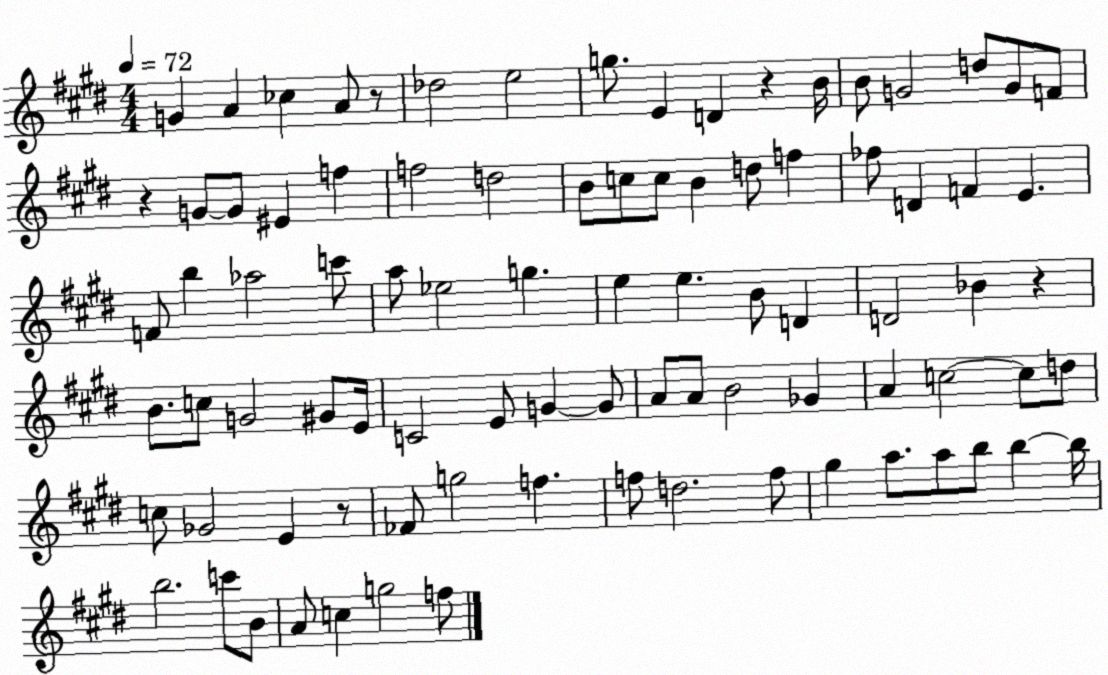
X:1
T:
M:4/4
L:1/8
Q:1/4=72
K:E
=G2 A2 _c2 A z | _d4 e4 | =g3/2 E2 =D2 z2 B/2 | B =G4 =d =G =F |
z2 =G- =G ^E2 =f2 | =f4 =d4 | B =c =c B2 =d =f2 | _f =D2 =F2 E3 |
=F b2 _a4 =c' | a _e4 =g3 | e2 e3 B =D2 | =D4 _B2 z2 |
B3/2 =c =G4 ^G E/2 | =C4 E =G2- =G | A A B4 _G2 | A2 =c4- =c =d |
=c _G4 E2 z | _F =g4 =f3 | =f =d6 =f | g2 a3/2 a b b2- b/2 |
b6 =c' B | A =c2 =g4 =f |]